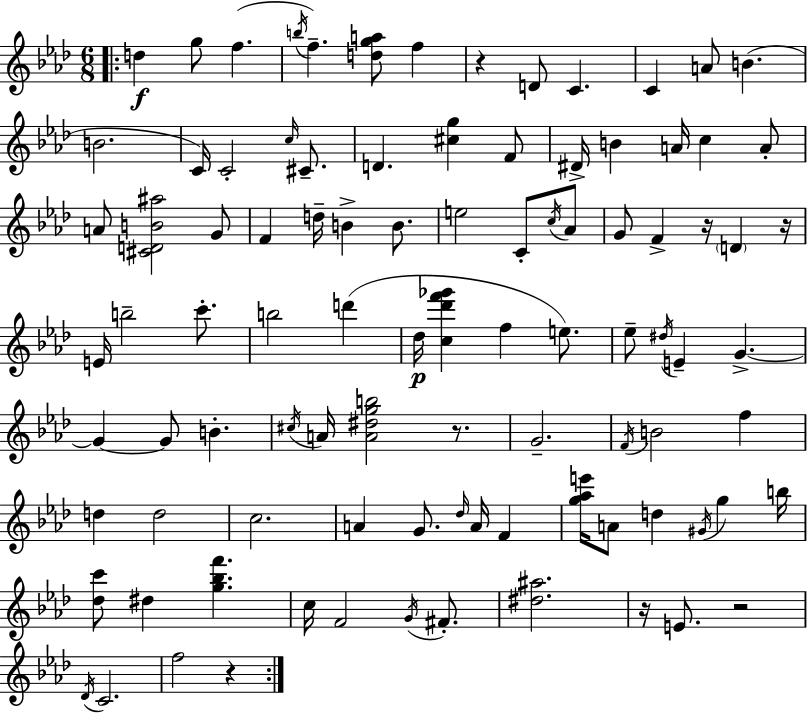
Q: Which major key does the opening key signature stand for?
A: Ab major